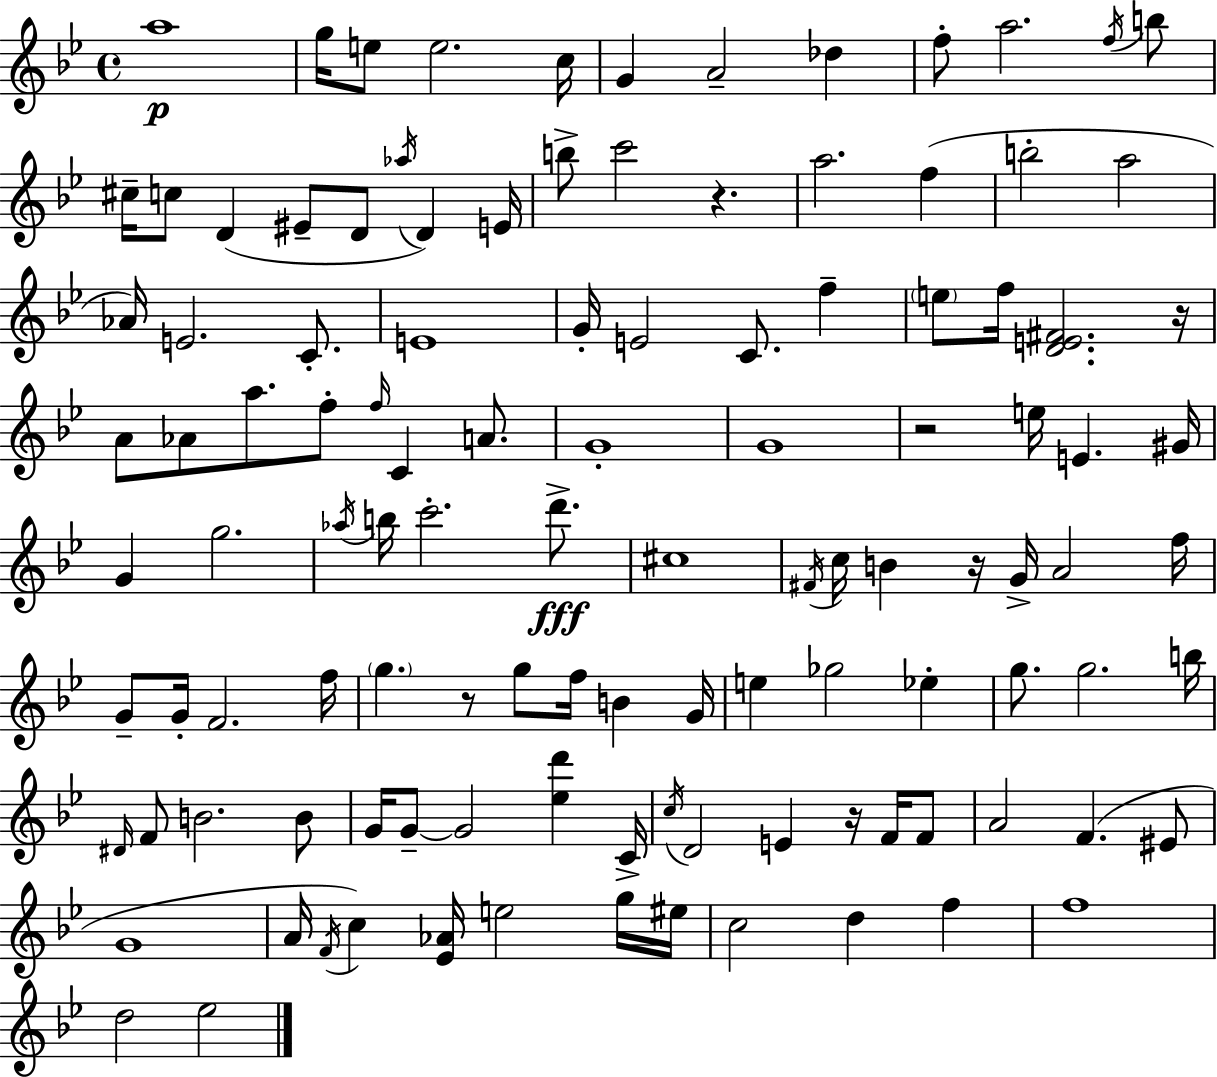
X:1
T:
M:C
L:1/8
K:Bb
!p!a8 | g/2 =e =e6 c/2 | G2 !tenuto!A4 _d2 | .f a6 {/f/2} =b |
!tenuto!^c/2 =c (D2 !tenuto!^E D {/_a/2} D2) =E/2 | !accent!=b c'4 z3 | a6 (f2 | .=b4 a4 |
_A/2) =E6 .C3/2 | =E8 | .G/2 =E4 C3/2 !tenuto!f2 | =e f/2 [D=E^F]6 z/2 |
A _A =a3/2 .f {f/2} C2 =A3/2 | .G8 | G8 | z4 =e/2 =E3 ^G/2 |
G2 g6 | {/_a/2} =b/2 .c'6 !fff!!accent!d'3/2 | ^c8 | {/^F/2} c/2 =B2 z/2 !accent!G/2 A4 =f/2 |
!tenuto!G .G/2 F6 f/2 | g3 z g f/2 =B2 G/2 | =e2 _g4 ._e2 | g3/2 g6 =b/2 |
{^D/2} F =B6 =B | G/2 !tenuto!G- G4 [ed']2 !accent!C/2 | {/c/2} D4 =E2 z/2 F/2 F | A4 (F3 ^E |
G8 | A/2 {/F/2} c2) [E_A]/2 =e4 g/2 ^e/2 | c4 d2 f2 | f8 |
d4 e4 |]